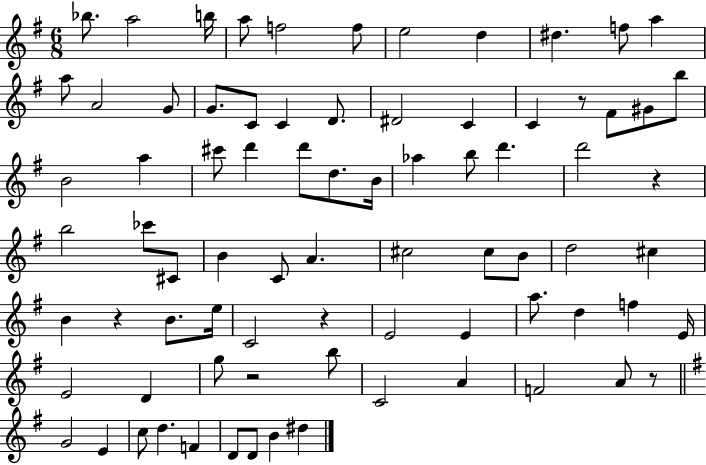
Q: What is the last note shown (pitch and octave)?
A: D#5